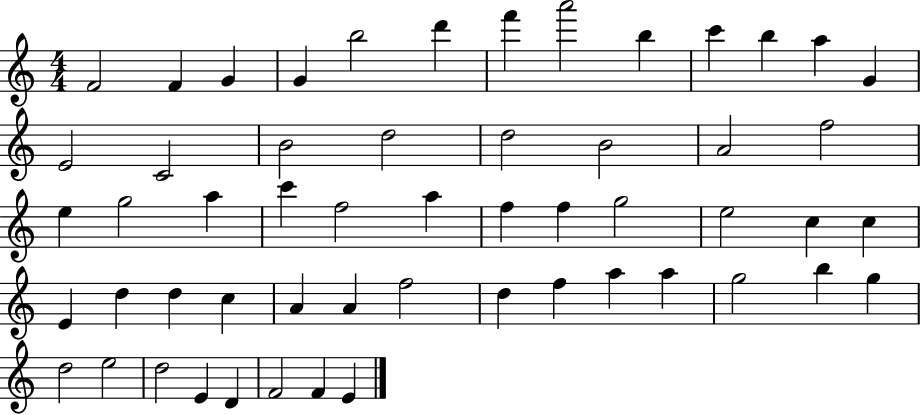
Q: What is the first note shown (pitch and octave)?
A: F4